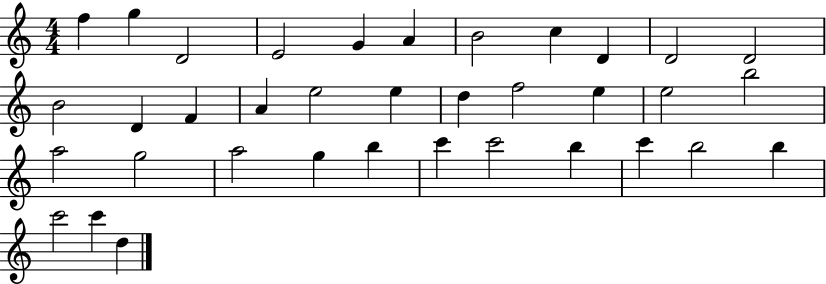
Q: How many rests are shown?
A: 0